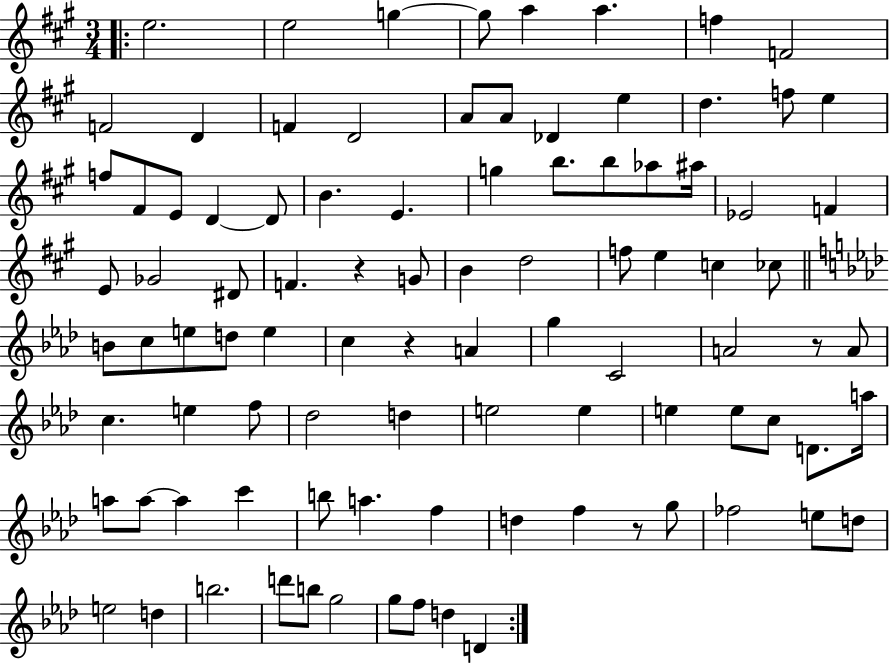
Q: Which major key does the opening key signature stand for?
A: A major